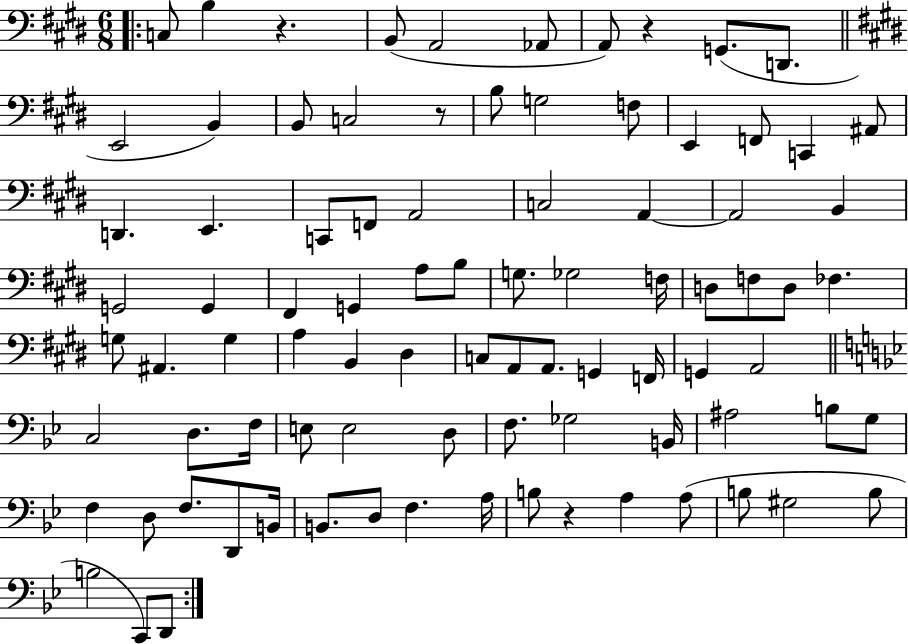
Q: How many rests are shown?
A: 4